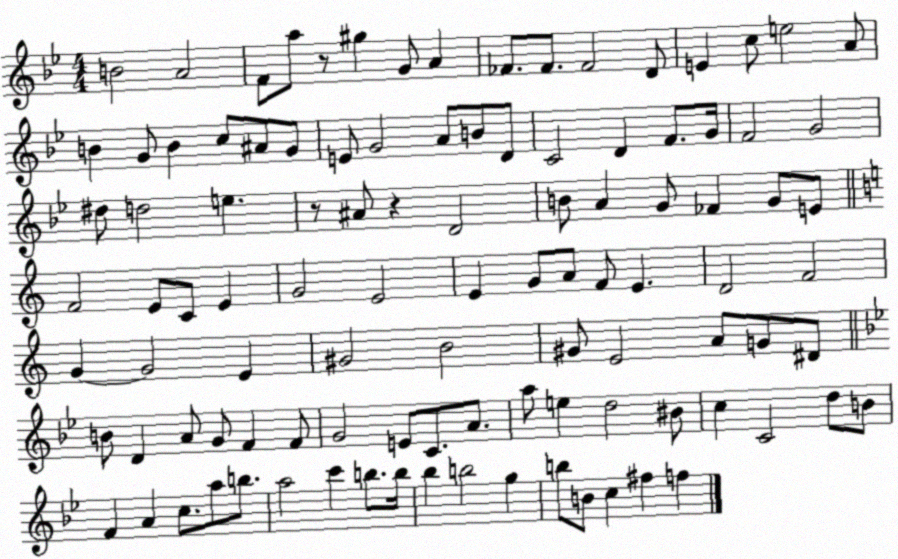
X:1
T:
M:4/4
L:1/8
K:Bb
=B4 A4 | F a z ^g2 =G A2 | _F3/2 _F3/2 _F4 D | =E2 c =e4 A |
=B2 G =B2 c ^A G | =E G4 A =B D | C4 D2 F3/2 G/2 | F4 G4 |
^d =d4 =e3 | z ^A z2 D4 | =B A2 G _F2 G =E ||
K:Am
F4 E C E2 | G4 E4 | E2 G A F E3 | D4 F4 |
G2- G4 E2 | ^G4 B4 | ^G E4 A =G ^D ||
K:Gm
=B D2 A G F2 F | G4 =E C3/2 A3/2 | a =e2 d4 ^B | c2 C4 d =B |
F2 A2 c3/2 a =b3/2 | a4 c'2 =b3/2 =b/2 | b2 =b4 g2 | =b =B c2 ^f2 =f2 |]